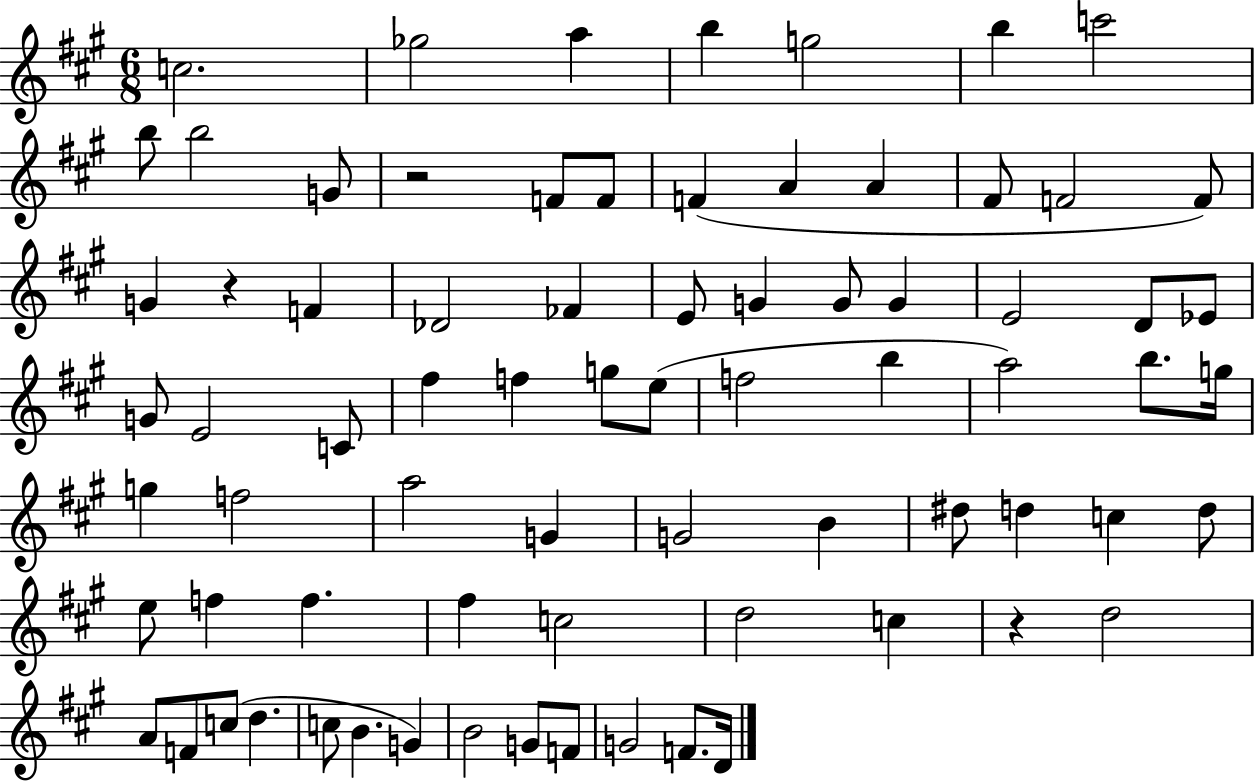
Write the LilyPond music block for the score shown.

{
  \clef treble
  \numericTimeSignature
  \time 6/8
  \key a \major
  c''2. | ges''2 a''4 | b''4 g''2 | b''4 c'''2 | \break b''8 b''2 g'8 | r2 f'8 f'8 | f'4( a'4 a'4 | fis'8 f'2 f'8) | \break g'4 r4 f'4 | des'2 fes'4 | e'8 g'4 g'8 g'4 | e'2 d'8 ees'8 | \break g'8 e'2 c'8 | fis''4 f''4 g''8 e''8( | f''2 b''4 | a''2) b''8. g''16 | \break g''4 f''2 | a''2 g'4 | g'2 b'4 | dis''8 d''4 c''4 d''8 | \break e''8 f''4 f''4. | fis''4 c''2 | d''2 c''4 | r4 d''2 | \break a'8 f'8 c''8( d''4. | c''8 b'4. g'4) | b'2 g'8 f'8 | g'2 f'8. d'16 | \break \bar "|."
}